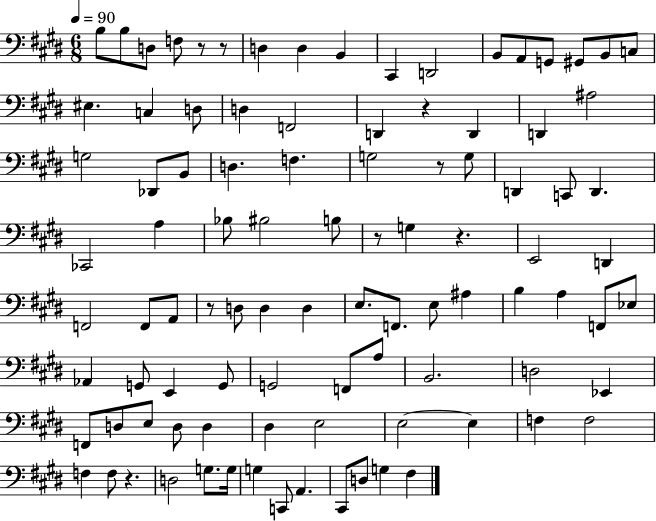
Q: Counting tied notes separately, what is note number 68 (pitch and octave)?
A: D3